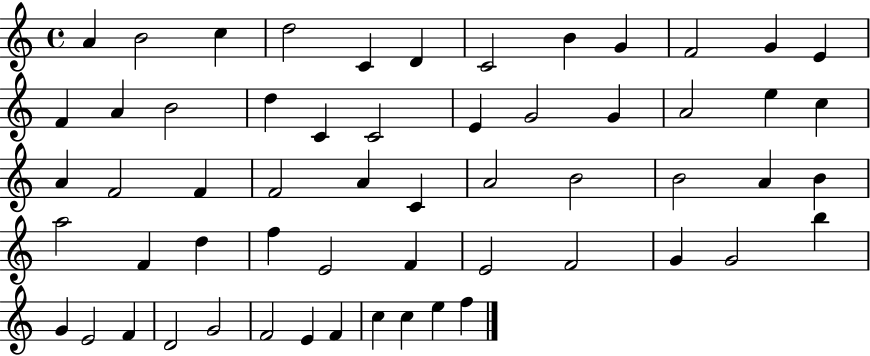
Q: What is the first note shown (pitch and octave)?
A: A4